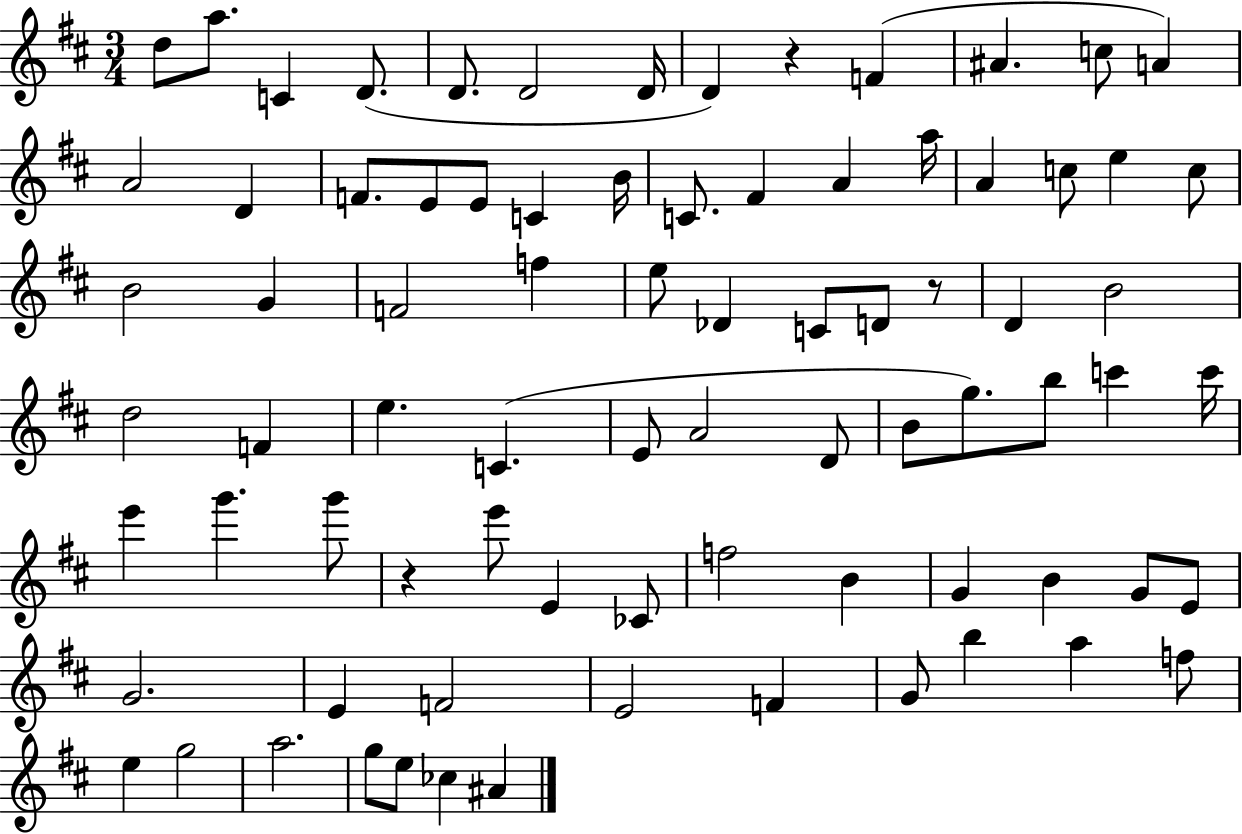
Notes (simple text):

D5/e A5/e. C4/q D4/e. D4/e. D4/h D4/s D4/q R/q F4/q A#4/q. C5/e A4/q A4/h D4/q F4/e. E4/e E4/e C4/q B4/s C4/e. F#4/q A4/q A5/s A4/q C5/e E5/q C5/e B4/h G4/q F4/h F5/q E5/e Db4/q C4/e D4/e R/e D4/q B4/h D5/h F4/q E5/q. C4/q. E4/e A4/h D4/e B4/e G5/e. B5/e C6/q C6/s E6/q G6/q. G6/e R/q E6/e E4/q Cb4/e F5/h B4/q G4/q B4/q G4/e E4/e G4/h. E4/q F4/h E4/h F4/q G4/e B5/q A5/q F5/e E5/q G5/h A5/h. G5/e E5/e Cb5/q A#4/q